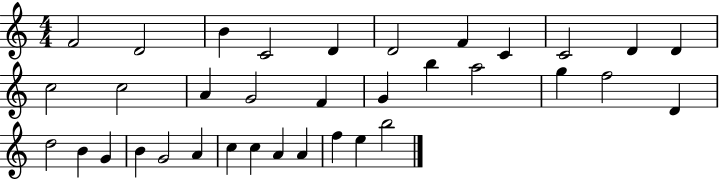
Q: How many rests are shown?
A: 0